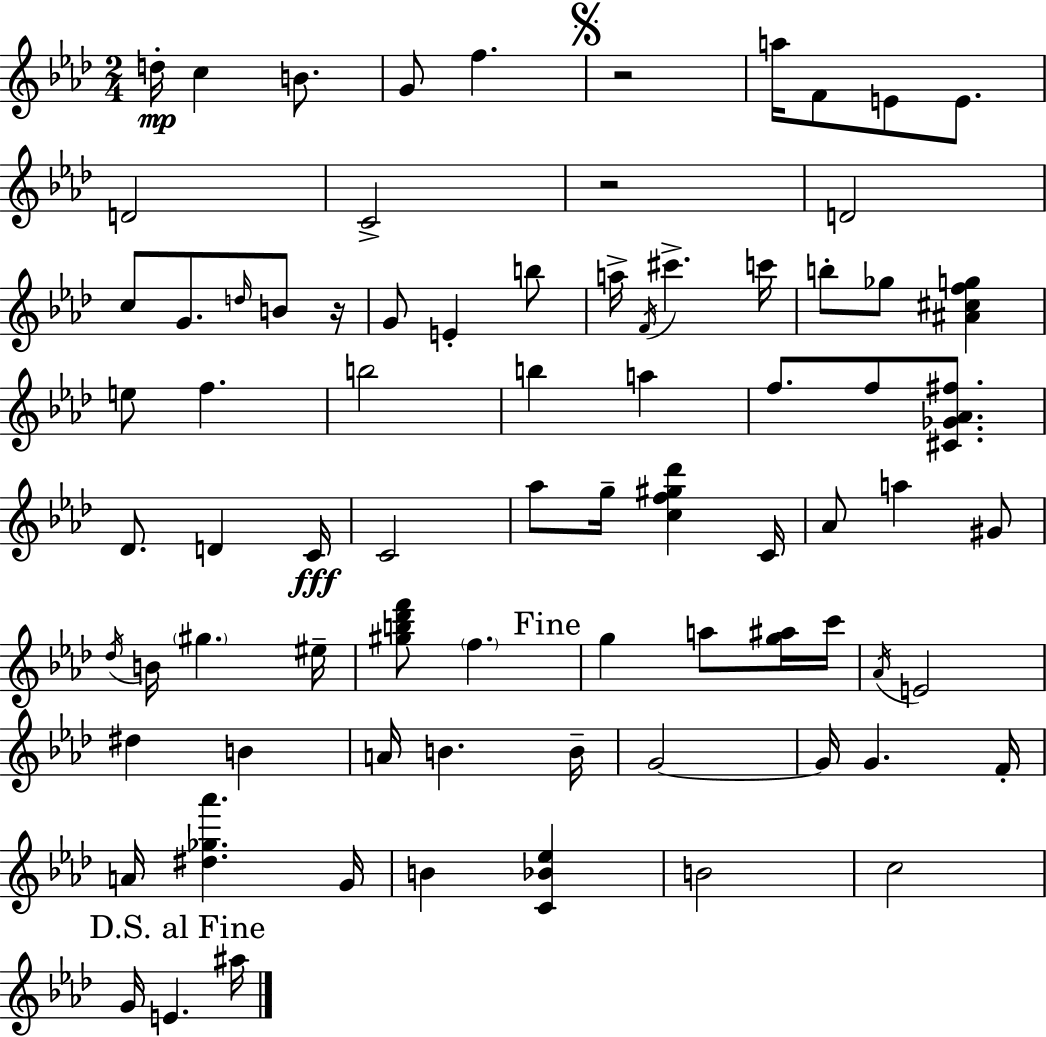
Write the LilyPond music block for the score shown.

{
  \clef treble
  \numericTimeSignature
  \time 2/4
  \key aes \major
  d''16-.\mp c''4 b'8. | g'8 f''4. | \mark \markup { \musicglyph "scripts.segno" } r2 | a''16 f'8 e'8 e'8. | \break d'2 | c'2-> | r2 | d'2 | \break c''8 g'8. \grace { d''16 } b'8 r16 | g'8 e'4-. b''8 | a''16-> \acciaccatura { f'16 } cis'''4.-> c'''16 | b''8-. ges''8 <ais' cis'' f'' g''>4 | \break e''8 f''4. | b''2 | b''4 a''4 | f''8. f''8 <cis' ges' aes' fis''>8. | \break des'8. d'4 c'16\fff | c'2 | aes''8 g''16-- <c'' f'' gis'' des'''>4 c'16 | aes'8 a''4 gis'8 | \break \acciaccatura { des''16 } b'16 \parenthesize gis''4. eis''16-- | <gis'' b'' des''' f'''>8 \parenthesize f''4. | \once \override Score.RehearsalMark.break-visibility = #begin-of-line-invisible \once \override Score.RehearsalMark.self-alignment-X = #RIGHT \mark "Fine" g''4 a''8 <g'' ais''>16 c'''16 | \acciaccatura { aes'16 } e'2 | \break dis''4 b'4 | a'16 b'4. b'16-- | g'2~ | g'16 g'4. f'16-. | \break a'16 <dis'' ges'' aes'''>4. g'16 | b'4 <c' bes' ees''>4 | b'2 | c''2 | \break g'16 e'4. ais''16 | \once \override Score.RehearsalMark.break-visibility = #begin-of-line-invisible \once \override Score.RehearsalMark.self-alignment-X = #RIGHT \mark "D.S. al Fine" \bar "|."
}